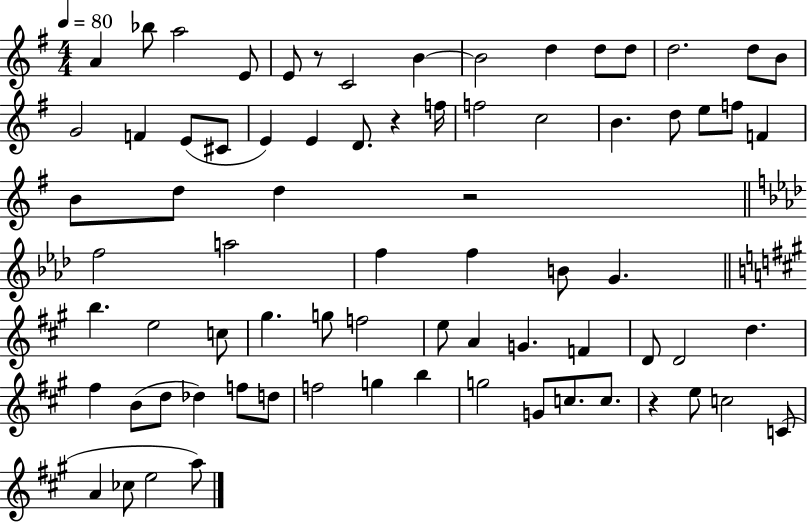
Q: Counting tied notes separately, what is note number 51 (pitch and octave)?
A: D5